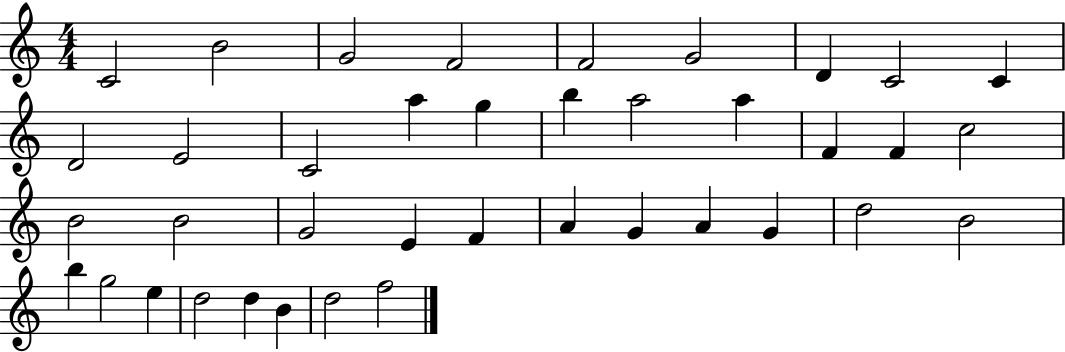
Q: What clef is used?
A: treble